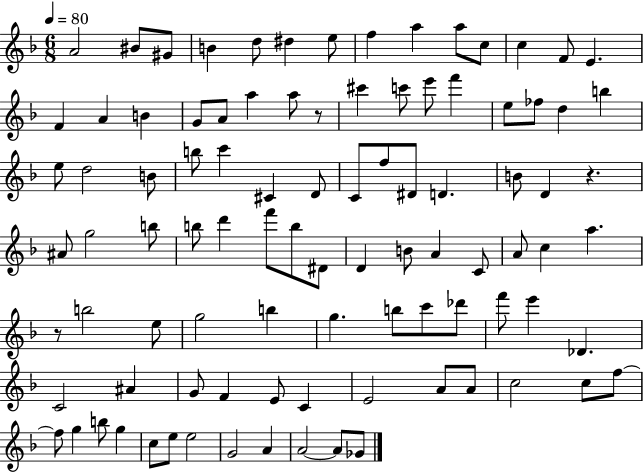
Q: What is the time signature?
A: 6/8